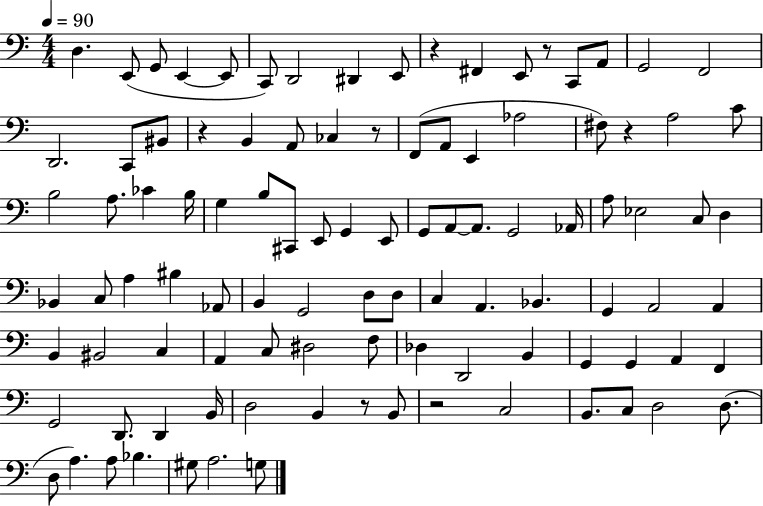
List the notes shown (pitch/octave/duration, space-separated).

D3/q. E2/e G2/e E2/q E2/e C2/e D2/h D#2/q E2/e R/q F#2/q E2/e R/e C2/e A2/e G2/h F2/h D2/h. C2/e B#2/e R/q B2/q A2/e Cb3/q R/e F2/e A2/e E2/q Ab3/h F#3/e R/q A3/h C4/e B3/h A3/e. Cb4/q B3/s G3/q B3/e C#2/e E2/e G2/q E2/e G2/e A2/e A2/e. G2/h Ab2/s A3/e Eb3/h C3/e D3/q Bb2/q C3/e A3/q B#3/q Ab2/e B2/q G2/h D3/e D3/e C3/q A2/q. Bb2/q. G2/q A2/h A2/q B2/q B#2/h C3/q A2/q C3/e D#3/h F3/e Db3/q D2/h B2/q G2/q G2/q A2/q F2/q G2/h D2/e. D2/q B2/s D3/h B2/q R/e B2/e R/h C3/h B2/e. C3/e D3/h D3/e. D3/e A3/q. A3/e Bb3/q. G#3/e A3/h. G3/e